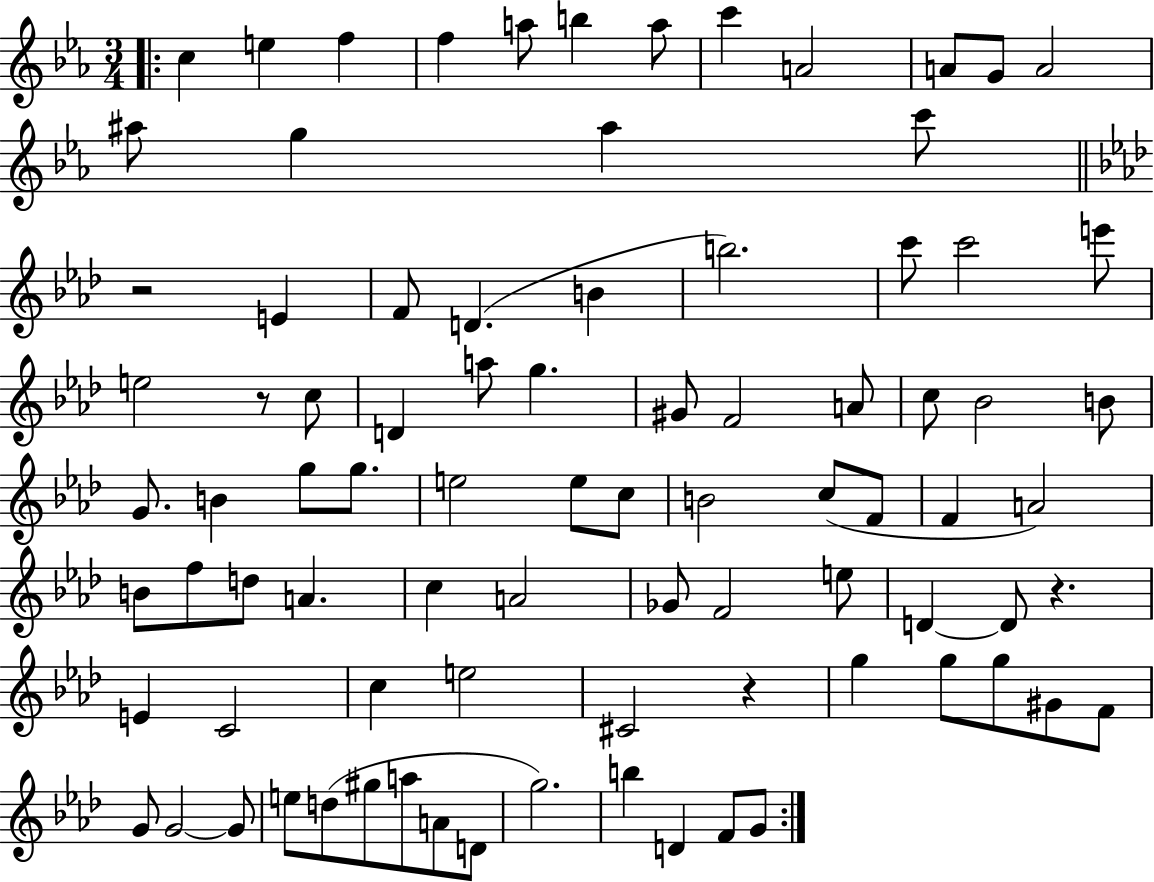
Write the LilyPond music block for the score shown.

{
  \clef treble
  \numericTimeSignature
  \time 3/4
  \key ees \major
  \repeat volta 2 { \bar ".|:" c''4 e''4 f''4 | f''4 a''8 b''4 a''8 | c'''4 a'2 | a'8 g'8 a'2 | \break ais''8 g''4 ais''4 c'''8 | \bar "||" \break \key aes \major r2 e'4 | f'8 d'4.( b'4 | b''2.) | c'''8 c'''2 e'''8 | \break e''2 r8 c''8 | d'4 a''8 g''4. | gis'8 f'2 a'8 | c''8 bes'2 b'8 | \break g'8. b'4 g''8 g''8. | e''2 e''8 c''8 | b'2 c''8( f'8 | f'4 a'2) | \break b'8 f''8 d''8 a'4. | c''4 a'2 | ges'8 f'2 e''8 | d'4~ d'8 r4. | \break e'4 c'2 | c''4 e''2 | cis'2 r4 | g''4 g''8 g''8 gis'8 f'8 | \break g'8 g'2~ g'8 | e''8 d''8( gis''8 a''8 a'8 d'8 | g''2.) | b''4 d'4 f'8 g'8 | \break }
}